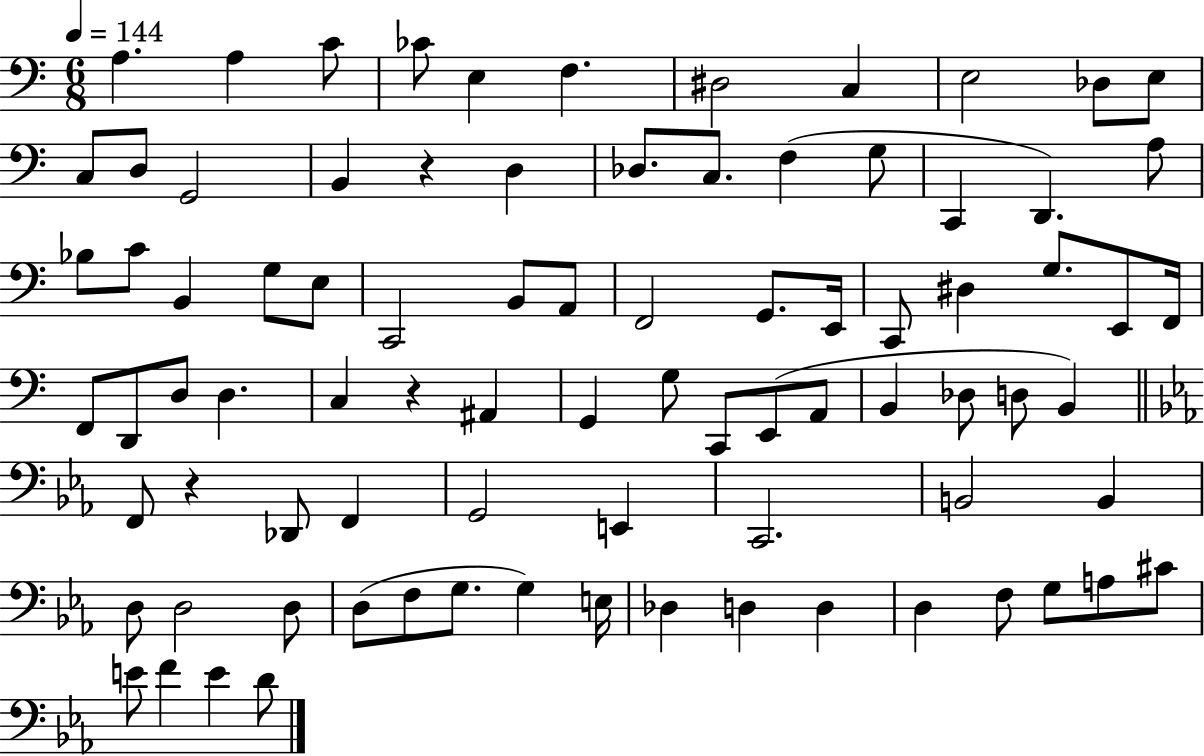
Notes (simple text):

A3/q. A3/q C4/e Cb4/e E3/q F3/q. D#3/h C3/q E3/h Db3/e E3/e C3/e D3/e G2/h B2/q R/q D3/q Db3/e. C3/e. F3/q G3/e C2/q D2/q. A3/e Bb3/e C4/e B2/q G3/e E3/e C2/h B2/e A2/e F2/h G2/e. E2/s C2/e D#3/q G3/e. E2/e F2/s F2/e D2/e D3/e D3/q. C3/q R/q A#2/q G2/q G3/e C2/e E2/e A2/e B2/q Db3/e D3/e B2/q F2/e R/q Db2/e F2/q G2/h E2/q C2/h. B2/h B2/q D3/e D3/h D3/e D3/e F3/e G3/e. G3/q E3/s Db3/q D3/q D3/q D3/q F3/e G3/e A3/e C#4/e E4/e F4/q E4/q D4/e